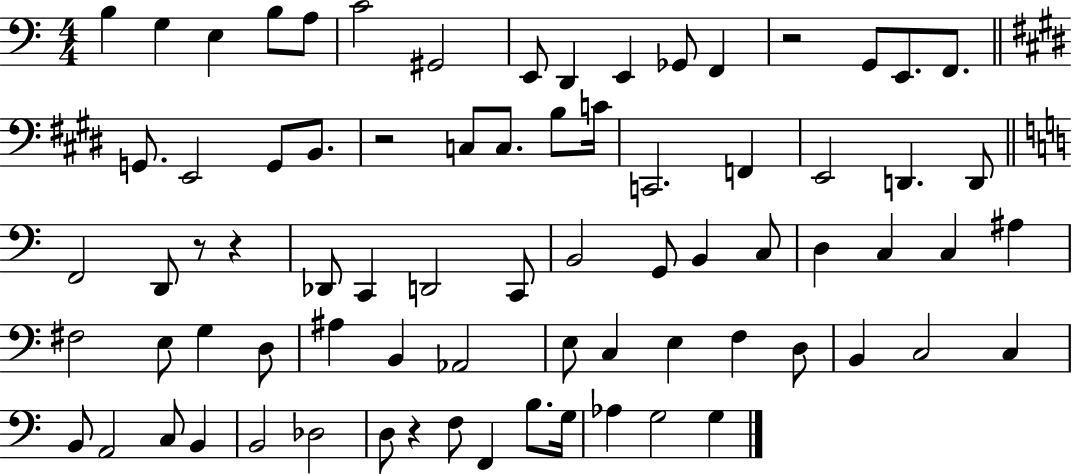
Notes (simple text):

B3/q G3/q E3/q B3/e A3/e C4/h G#2/h E2/e D2/q E2/q Gb2/e F2/q R/h G2/e E2/e. F2/e. G2/e. E2/h G2/e B2/e. R/h C3/e C3/e. B3/e C4/s C2/h. F2/q E2/h D2/q. D2/e F2/h D2/e R/e R/q Db2/e C2/q D2/h C2/e B2/h G2/e B2/q C3/e D3/q C3/q C3/q A#3/q F#3/h E3/e G3/q D3/e A#3/q B2/q Ab2/h E3/e C3/q E3/q F3/q D3/e B2/q C3/h C3/q B2/e A2/h C3/e B2/q B2/h Db3/h D3/e R/q F3/e F2/q B3/e. G3/s Ab3/q G3/h G3/q